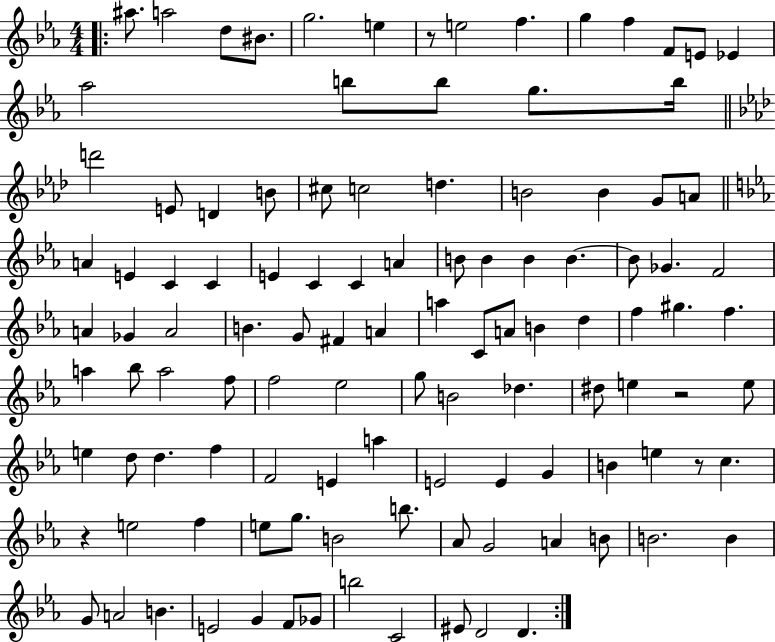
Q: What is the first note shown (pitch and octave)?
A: A#5